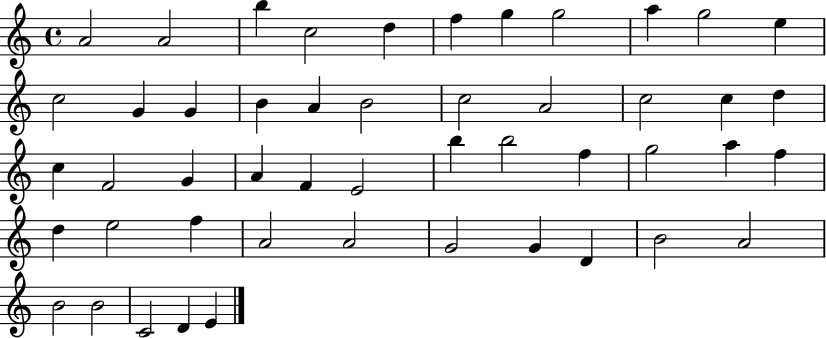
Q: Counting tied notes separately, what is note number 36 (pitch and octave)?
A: E5